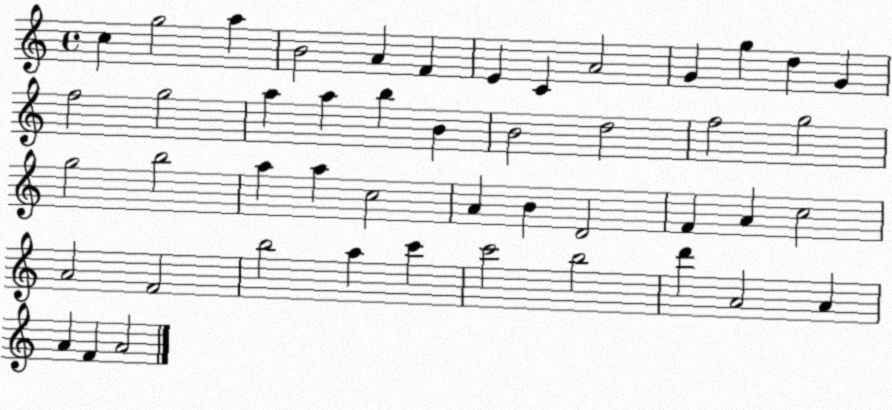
X:1
T:
M:C
L:1/8
K:C
c2 g4 a2 | B4 A2 F2 | E2 C2 A4 | G2 g2 d2 G2 |
f4 g4 | a2 a2 b2 B2 | B4 d4 | f4 g4 |
g4 b4 | a2 a2 c4 | A2 B2 D4 | F2 A2 c4 |
A4 F4 | b4 a2 c'2 | c'4 b4 | d'2 A4 A2 |
A2 F2 A4 |]